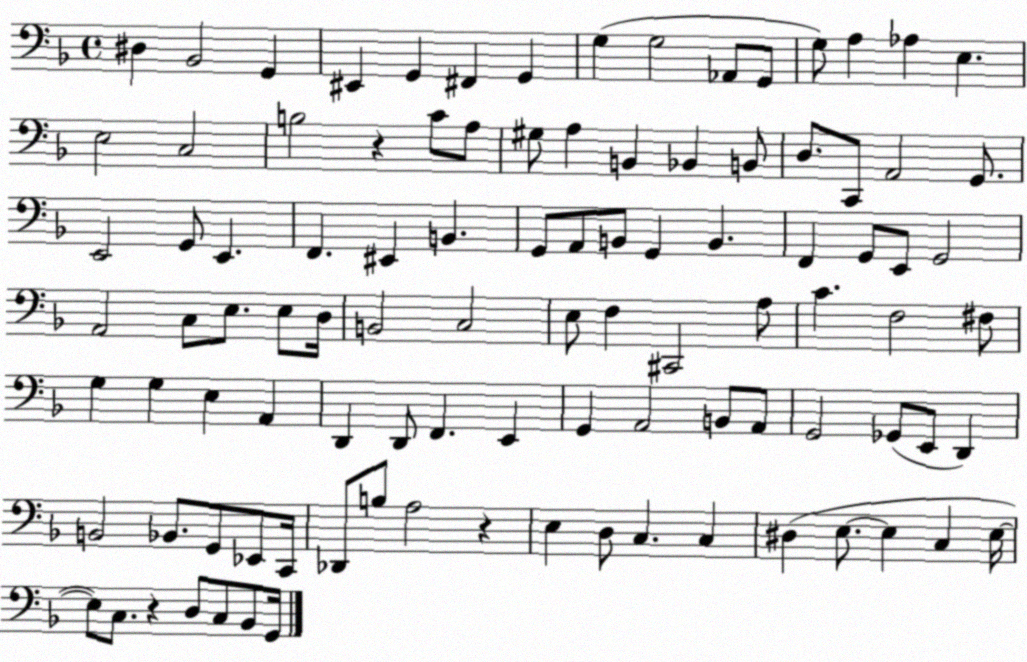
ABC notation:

X:1
T:
M:C
L:1/8
K:F clef=bass
^D,2 B,,4 G,,2 | ^E,,2 G,,2 ^F,,2 G,,2 | (G,2 G,4 _A,, G,, | G,) A,2 _A,2 E,3 |
E,4 C,4 | =B,4 z2 C A, | ^G, A,2 =B,,2 _B,,2 =B,, | D,3/2 C,, A,,4 G,,3/2 |
E,,4 G,, E,,3 | F,,3 ^E,,2 =B,,3 | G,, A,, =B,, G,,2 =B,,3 | F,,2 G,, E,, G,,4 |
A,,4 C, E,3/2 E, D,/2 | =B,,4 C,4 | E, F,2 ^C,,4 A, | C3 F,4 ^F, |
G,2 G,2 E,2 A,,2 | D,,2 D,, F,,3 E,,2 | G,,2 A,,4 =B,, A,, | G,,4 (_G,, E,, D,,2) |
=B,,4 _B,,3/2 G,, _E,, C,,/2 | _D,, =B, A,4 z2 | E,2 D, C,3 C,2 | (^D,2 E,3/2- E,2 C,2 E,/2- |
E,) C,3/2 z2 D, C, B,, G,,/2 |]